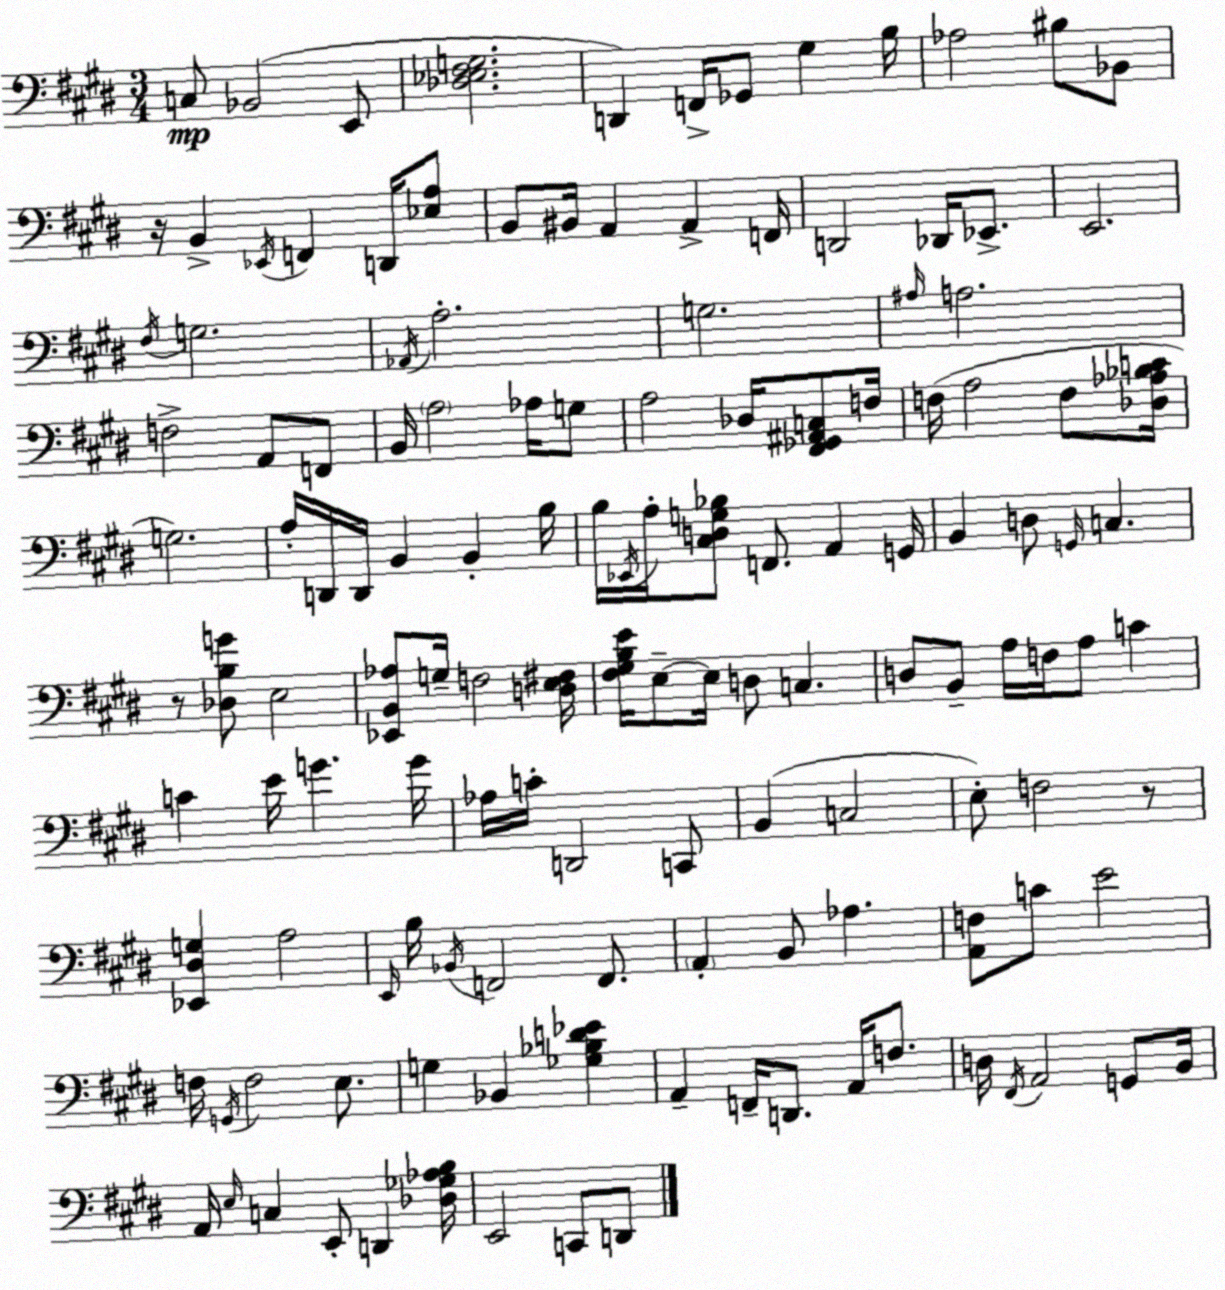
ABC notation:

X:1
T:
M:3/4
L:1/8
K:E clef=bass
!mp!=C, (_B,,4 E,, | [_D,_E,F,=G,]6 | =D,,2) !accent!=F,,/2 _G,, ^G,2 B,/2 | _A,4 ^B, _B,, |
z/2 !accent!B,,2 {/_E,,/2} =F,,2 =D,,/2 [_E,A,] | B,, ^B,,/2 A,,2 !accent!A,,2 =F,,/2 | =D,,4 _D,,/2 !accent!_E,,3/2 | E,,6 |
{/F,/2} =G,6 | {/_A,,/2} .=A,6 | =G,6 | {^A,/2} =A,6 |
!accent!=F,4 A,, =F,, | B,,/2 A,4 _A,/2 =G, | A,4 _D,/2 [F,,_G,,^A,,=C,] =F,/2 | (=F,/2 A,4 =F, [_D,_A,_B,=C]/2 |
=G,6) | .A,/2 =D,,/2 =D,,/2 B,,2 .B,,2 B,/2 | B,/2 {/_E,,/2} .A,/2 [C,=D,=G,_B,] =F,,3/2 A,,2 =G,,/2 | B,,2 =D, {=G,,/2} =C,3 |
z [_D,B,=G] E,4 | [_E,,B,,_A,] !tenuto!=G,/2 =F,4 [=D,=E,^F,]/2 | [F,G,B,E]/2 !tenuto!E,- E,/2 =D, =C,3 | =D, !tenuto!B,, A,/2 =F,/2 A, =C2 |
=C2 E/2 =G3 =G/2 | _A,/2 .=C/2 =D,,4 =C,, | (B,,2 =C,4 | .E,) =F,4 z |
[_E,,D,=G,]2 A,4 | {E,,/2} B,/2 {/_B,,/2} =F,,4 =F,,3/2 | .A,,2 B,, _A,3 | [A,,=F,] =C E4 |
=F,/2 {/=G,,/2} =F,4 E,3/2 | =G,2 _B,,2 [_G,_B,=D_E]2 | !tenuto!A,,2 !tenuto!=F,,/2 =D,,3/2 A,,/2 =F,3/2 | =D,/2 {/F,,/2} A,,4 =G,, B,,/2 |
A,,/2 {E,/2} =C,2 .E,, =D,,2 [_D,_G,_A,B,]/2 | E,,4 =C,, =D,, |]